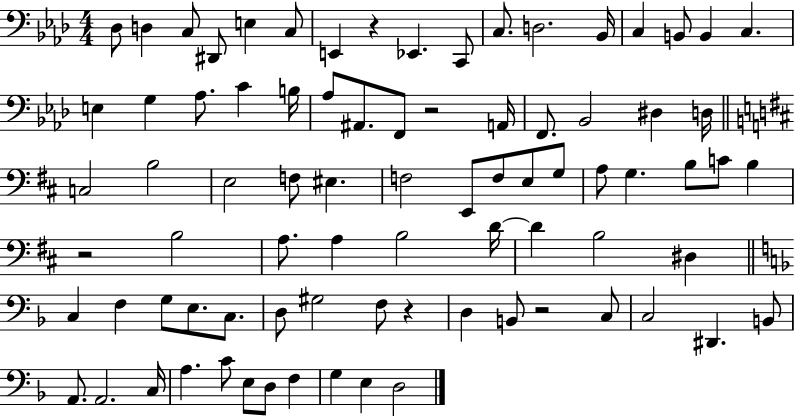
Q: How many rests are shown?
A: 5